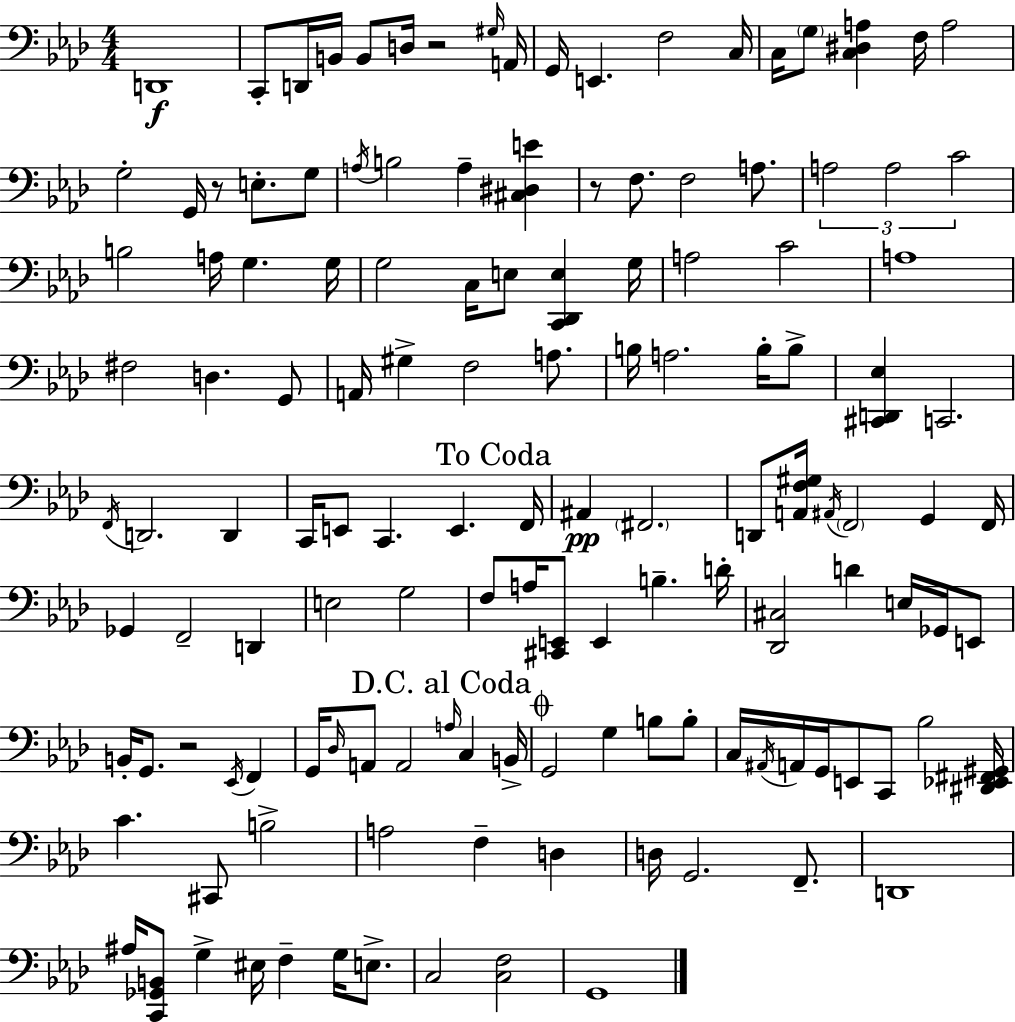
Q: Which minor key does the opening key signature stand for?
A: F minor